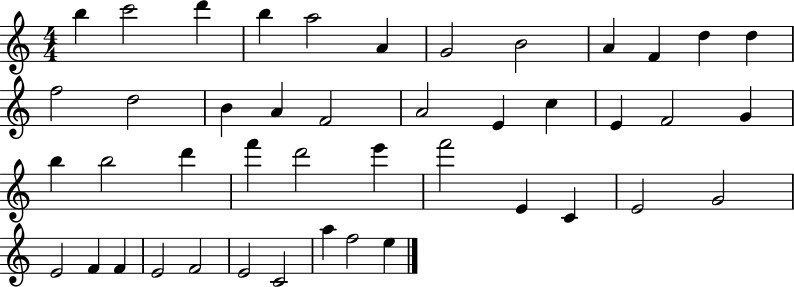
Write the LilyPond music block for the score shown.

{
  \clef treble
  \numericTimeSignature
  \time 4/4
  \key c \major
  b''4 c'''2 d'''4 | b''4 a''2 a'4 | g'2 b'2 | a'4 f'4 d''4 d''4 | \break f''2 d''2 | b'4 a'4 f'2 | a'2 e'4 c''4 | e'4 f'2 g'4 | \break b''4 b''2 d'''4 | f'''4 d'''2 e'''4 | f'''2 e'4 c'4 | e'2 g'2 | \break e'2 f'4 f'4 | e'2 f'2 | e'2 c'2 | a''4 f''2 e''4 | \break \bar "|."
}